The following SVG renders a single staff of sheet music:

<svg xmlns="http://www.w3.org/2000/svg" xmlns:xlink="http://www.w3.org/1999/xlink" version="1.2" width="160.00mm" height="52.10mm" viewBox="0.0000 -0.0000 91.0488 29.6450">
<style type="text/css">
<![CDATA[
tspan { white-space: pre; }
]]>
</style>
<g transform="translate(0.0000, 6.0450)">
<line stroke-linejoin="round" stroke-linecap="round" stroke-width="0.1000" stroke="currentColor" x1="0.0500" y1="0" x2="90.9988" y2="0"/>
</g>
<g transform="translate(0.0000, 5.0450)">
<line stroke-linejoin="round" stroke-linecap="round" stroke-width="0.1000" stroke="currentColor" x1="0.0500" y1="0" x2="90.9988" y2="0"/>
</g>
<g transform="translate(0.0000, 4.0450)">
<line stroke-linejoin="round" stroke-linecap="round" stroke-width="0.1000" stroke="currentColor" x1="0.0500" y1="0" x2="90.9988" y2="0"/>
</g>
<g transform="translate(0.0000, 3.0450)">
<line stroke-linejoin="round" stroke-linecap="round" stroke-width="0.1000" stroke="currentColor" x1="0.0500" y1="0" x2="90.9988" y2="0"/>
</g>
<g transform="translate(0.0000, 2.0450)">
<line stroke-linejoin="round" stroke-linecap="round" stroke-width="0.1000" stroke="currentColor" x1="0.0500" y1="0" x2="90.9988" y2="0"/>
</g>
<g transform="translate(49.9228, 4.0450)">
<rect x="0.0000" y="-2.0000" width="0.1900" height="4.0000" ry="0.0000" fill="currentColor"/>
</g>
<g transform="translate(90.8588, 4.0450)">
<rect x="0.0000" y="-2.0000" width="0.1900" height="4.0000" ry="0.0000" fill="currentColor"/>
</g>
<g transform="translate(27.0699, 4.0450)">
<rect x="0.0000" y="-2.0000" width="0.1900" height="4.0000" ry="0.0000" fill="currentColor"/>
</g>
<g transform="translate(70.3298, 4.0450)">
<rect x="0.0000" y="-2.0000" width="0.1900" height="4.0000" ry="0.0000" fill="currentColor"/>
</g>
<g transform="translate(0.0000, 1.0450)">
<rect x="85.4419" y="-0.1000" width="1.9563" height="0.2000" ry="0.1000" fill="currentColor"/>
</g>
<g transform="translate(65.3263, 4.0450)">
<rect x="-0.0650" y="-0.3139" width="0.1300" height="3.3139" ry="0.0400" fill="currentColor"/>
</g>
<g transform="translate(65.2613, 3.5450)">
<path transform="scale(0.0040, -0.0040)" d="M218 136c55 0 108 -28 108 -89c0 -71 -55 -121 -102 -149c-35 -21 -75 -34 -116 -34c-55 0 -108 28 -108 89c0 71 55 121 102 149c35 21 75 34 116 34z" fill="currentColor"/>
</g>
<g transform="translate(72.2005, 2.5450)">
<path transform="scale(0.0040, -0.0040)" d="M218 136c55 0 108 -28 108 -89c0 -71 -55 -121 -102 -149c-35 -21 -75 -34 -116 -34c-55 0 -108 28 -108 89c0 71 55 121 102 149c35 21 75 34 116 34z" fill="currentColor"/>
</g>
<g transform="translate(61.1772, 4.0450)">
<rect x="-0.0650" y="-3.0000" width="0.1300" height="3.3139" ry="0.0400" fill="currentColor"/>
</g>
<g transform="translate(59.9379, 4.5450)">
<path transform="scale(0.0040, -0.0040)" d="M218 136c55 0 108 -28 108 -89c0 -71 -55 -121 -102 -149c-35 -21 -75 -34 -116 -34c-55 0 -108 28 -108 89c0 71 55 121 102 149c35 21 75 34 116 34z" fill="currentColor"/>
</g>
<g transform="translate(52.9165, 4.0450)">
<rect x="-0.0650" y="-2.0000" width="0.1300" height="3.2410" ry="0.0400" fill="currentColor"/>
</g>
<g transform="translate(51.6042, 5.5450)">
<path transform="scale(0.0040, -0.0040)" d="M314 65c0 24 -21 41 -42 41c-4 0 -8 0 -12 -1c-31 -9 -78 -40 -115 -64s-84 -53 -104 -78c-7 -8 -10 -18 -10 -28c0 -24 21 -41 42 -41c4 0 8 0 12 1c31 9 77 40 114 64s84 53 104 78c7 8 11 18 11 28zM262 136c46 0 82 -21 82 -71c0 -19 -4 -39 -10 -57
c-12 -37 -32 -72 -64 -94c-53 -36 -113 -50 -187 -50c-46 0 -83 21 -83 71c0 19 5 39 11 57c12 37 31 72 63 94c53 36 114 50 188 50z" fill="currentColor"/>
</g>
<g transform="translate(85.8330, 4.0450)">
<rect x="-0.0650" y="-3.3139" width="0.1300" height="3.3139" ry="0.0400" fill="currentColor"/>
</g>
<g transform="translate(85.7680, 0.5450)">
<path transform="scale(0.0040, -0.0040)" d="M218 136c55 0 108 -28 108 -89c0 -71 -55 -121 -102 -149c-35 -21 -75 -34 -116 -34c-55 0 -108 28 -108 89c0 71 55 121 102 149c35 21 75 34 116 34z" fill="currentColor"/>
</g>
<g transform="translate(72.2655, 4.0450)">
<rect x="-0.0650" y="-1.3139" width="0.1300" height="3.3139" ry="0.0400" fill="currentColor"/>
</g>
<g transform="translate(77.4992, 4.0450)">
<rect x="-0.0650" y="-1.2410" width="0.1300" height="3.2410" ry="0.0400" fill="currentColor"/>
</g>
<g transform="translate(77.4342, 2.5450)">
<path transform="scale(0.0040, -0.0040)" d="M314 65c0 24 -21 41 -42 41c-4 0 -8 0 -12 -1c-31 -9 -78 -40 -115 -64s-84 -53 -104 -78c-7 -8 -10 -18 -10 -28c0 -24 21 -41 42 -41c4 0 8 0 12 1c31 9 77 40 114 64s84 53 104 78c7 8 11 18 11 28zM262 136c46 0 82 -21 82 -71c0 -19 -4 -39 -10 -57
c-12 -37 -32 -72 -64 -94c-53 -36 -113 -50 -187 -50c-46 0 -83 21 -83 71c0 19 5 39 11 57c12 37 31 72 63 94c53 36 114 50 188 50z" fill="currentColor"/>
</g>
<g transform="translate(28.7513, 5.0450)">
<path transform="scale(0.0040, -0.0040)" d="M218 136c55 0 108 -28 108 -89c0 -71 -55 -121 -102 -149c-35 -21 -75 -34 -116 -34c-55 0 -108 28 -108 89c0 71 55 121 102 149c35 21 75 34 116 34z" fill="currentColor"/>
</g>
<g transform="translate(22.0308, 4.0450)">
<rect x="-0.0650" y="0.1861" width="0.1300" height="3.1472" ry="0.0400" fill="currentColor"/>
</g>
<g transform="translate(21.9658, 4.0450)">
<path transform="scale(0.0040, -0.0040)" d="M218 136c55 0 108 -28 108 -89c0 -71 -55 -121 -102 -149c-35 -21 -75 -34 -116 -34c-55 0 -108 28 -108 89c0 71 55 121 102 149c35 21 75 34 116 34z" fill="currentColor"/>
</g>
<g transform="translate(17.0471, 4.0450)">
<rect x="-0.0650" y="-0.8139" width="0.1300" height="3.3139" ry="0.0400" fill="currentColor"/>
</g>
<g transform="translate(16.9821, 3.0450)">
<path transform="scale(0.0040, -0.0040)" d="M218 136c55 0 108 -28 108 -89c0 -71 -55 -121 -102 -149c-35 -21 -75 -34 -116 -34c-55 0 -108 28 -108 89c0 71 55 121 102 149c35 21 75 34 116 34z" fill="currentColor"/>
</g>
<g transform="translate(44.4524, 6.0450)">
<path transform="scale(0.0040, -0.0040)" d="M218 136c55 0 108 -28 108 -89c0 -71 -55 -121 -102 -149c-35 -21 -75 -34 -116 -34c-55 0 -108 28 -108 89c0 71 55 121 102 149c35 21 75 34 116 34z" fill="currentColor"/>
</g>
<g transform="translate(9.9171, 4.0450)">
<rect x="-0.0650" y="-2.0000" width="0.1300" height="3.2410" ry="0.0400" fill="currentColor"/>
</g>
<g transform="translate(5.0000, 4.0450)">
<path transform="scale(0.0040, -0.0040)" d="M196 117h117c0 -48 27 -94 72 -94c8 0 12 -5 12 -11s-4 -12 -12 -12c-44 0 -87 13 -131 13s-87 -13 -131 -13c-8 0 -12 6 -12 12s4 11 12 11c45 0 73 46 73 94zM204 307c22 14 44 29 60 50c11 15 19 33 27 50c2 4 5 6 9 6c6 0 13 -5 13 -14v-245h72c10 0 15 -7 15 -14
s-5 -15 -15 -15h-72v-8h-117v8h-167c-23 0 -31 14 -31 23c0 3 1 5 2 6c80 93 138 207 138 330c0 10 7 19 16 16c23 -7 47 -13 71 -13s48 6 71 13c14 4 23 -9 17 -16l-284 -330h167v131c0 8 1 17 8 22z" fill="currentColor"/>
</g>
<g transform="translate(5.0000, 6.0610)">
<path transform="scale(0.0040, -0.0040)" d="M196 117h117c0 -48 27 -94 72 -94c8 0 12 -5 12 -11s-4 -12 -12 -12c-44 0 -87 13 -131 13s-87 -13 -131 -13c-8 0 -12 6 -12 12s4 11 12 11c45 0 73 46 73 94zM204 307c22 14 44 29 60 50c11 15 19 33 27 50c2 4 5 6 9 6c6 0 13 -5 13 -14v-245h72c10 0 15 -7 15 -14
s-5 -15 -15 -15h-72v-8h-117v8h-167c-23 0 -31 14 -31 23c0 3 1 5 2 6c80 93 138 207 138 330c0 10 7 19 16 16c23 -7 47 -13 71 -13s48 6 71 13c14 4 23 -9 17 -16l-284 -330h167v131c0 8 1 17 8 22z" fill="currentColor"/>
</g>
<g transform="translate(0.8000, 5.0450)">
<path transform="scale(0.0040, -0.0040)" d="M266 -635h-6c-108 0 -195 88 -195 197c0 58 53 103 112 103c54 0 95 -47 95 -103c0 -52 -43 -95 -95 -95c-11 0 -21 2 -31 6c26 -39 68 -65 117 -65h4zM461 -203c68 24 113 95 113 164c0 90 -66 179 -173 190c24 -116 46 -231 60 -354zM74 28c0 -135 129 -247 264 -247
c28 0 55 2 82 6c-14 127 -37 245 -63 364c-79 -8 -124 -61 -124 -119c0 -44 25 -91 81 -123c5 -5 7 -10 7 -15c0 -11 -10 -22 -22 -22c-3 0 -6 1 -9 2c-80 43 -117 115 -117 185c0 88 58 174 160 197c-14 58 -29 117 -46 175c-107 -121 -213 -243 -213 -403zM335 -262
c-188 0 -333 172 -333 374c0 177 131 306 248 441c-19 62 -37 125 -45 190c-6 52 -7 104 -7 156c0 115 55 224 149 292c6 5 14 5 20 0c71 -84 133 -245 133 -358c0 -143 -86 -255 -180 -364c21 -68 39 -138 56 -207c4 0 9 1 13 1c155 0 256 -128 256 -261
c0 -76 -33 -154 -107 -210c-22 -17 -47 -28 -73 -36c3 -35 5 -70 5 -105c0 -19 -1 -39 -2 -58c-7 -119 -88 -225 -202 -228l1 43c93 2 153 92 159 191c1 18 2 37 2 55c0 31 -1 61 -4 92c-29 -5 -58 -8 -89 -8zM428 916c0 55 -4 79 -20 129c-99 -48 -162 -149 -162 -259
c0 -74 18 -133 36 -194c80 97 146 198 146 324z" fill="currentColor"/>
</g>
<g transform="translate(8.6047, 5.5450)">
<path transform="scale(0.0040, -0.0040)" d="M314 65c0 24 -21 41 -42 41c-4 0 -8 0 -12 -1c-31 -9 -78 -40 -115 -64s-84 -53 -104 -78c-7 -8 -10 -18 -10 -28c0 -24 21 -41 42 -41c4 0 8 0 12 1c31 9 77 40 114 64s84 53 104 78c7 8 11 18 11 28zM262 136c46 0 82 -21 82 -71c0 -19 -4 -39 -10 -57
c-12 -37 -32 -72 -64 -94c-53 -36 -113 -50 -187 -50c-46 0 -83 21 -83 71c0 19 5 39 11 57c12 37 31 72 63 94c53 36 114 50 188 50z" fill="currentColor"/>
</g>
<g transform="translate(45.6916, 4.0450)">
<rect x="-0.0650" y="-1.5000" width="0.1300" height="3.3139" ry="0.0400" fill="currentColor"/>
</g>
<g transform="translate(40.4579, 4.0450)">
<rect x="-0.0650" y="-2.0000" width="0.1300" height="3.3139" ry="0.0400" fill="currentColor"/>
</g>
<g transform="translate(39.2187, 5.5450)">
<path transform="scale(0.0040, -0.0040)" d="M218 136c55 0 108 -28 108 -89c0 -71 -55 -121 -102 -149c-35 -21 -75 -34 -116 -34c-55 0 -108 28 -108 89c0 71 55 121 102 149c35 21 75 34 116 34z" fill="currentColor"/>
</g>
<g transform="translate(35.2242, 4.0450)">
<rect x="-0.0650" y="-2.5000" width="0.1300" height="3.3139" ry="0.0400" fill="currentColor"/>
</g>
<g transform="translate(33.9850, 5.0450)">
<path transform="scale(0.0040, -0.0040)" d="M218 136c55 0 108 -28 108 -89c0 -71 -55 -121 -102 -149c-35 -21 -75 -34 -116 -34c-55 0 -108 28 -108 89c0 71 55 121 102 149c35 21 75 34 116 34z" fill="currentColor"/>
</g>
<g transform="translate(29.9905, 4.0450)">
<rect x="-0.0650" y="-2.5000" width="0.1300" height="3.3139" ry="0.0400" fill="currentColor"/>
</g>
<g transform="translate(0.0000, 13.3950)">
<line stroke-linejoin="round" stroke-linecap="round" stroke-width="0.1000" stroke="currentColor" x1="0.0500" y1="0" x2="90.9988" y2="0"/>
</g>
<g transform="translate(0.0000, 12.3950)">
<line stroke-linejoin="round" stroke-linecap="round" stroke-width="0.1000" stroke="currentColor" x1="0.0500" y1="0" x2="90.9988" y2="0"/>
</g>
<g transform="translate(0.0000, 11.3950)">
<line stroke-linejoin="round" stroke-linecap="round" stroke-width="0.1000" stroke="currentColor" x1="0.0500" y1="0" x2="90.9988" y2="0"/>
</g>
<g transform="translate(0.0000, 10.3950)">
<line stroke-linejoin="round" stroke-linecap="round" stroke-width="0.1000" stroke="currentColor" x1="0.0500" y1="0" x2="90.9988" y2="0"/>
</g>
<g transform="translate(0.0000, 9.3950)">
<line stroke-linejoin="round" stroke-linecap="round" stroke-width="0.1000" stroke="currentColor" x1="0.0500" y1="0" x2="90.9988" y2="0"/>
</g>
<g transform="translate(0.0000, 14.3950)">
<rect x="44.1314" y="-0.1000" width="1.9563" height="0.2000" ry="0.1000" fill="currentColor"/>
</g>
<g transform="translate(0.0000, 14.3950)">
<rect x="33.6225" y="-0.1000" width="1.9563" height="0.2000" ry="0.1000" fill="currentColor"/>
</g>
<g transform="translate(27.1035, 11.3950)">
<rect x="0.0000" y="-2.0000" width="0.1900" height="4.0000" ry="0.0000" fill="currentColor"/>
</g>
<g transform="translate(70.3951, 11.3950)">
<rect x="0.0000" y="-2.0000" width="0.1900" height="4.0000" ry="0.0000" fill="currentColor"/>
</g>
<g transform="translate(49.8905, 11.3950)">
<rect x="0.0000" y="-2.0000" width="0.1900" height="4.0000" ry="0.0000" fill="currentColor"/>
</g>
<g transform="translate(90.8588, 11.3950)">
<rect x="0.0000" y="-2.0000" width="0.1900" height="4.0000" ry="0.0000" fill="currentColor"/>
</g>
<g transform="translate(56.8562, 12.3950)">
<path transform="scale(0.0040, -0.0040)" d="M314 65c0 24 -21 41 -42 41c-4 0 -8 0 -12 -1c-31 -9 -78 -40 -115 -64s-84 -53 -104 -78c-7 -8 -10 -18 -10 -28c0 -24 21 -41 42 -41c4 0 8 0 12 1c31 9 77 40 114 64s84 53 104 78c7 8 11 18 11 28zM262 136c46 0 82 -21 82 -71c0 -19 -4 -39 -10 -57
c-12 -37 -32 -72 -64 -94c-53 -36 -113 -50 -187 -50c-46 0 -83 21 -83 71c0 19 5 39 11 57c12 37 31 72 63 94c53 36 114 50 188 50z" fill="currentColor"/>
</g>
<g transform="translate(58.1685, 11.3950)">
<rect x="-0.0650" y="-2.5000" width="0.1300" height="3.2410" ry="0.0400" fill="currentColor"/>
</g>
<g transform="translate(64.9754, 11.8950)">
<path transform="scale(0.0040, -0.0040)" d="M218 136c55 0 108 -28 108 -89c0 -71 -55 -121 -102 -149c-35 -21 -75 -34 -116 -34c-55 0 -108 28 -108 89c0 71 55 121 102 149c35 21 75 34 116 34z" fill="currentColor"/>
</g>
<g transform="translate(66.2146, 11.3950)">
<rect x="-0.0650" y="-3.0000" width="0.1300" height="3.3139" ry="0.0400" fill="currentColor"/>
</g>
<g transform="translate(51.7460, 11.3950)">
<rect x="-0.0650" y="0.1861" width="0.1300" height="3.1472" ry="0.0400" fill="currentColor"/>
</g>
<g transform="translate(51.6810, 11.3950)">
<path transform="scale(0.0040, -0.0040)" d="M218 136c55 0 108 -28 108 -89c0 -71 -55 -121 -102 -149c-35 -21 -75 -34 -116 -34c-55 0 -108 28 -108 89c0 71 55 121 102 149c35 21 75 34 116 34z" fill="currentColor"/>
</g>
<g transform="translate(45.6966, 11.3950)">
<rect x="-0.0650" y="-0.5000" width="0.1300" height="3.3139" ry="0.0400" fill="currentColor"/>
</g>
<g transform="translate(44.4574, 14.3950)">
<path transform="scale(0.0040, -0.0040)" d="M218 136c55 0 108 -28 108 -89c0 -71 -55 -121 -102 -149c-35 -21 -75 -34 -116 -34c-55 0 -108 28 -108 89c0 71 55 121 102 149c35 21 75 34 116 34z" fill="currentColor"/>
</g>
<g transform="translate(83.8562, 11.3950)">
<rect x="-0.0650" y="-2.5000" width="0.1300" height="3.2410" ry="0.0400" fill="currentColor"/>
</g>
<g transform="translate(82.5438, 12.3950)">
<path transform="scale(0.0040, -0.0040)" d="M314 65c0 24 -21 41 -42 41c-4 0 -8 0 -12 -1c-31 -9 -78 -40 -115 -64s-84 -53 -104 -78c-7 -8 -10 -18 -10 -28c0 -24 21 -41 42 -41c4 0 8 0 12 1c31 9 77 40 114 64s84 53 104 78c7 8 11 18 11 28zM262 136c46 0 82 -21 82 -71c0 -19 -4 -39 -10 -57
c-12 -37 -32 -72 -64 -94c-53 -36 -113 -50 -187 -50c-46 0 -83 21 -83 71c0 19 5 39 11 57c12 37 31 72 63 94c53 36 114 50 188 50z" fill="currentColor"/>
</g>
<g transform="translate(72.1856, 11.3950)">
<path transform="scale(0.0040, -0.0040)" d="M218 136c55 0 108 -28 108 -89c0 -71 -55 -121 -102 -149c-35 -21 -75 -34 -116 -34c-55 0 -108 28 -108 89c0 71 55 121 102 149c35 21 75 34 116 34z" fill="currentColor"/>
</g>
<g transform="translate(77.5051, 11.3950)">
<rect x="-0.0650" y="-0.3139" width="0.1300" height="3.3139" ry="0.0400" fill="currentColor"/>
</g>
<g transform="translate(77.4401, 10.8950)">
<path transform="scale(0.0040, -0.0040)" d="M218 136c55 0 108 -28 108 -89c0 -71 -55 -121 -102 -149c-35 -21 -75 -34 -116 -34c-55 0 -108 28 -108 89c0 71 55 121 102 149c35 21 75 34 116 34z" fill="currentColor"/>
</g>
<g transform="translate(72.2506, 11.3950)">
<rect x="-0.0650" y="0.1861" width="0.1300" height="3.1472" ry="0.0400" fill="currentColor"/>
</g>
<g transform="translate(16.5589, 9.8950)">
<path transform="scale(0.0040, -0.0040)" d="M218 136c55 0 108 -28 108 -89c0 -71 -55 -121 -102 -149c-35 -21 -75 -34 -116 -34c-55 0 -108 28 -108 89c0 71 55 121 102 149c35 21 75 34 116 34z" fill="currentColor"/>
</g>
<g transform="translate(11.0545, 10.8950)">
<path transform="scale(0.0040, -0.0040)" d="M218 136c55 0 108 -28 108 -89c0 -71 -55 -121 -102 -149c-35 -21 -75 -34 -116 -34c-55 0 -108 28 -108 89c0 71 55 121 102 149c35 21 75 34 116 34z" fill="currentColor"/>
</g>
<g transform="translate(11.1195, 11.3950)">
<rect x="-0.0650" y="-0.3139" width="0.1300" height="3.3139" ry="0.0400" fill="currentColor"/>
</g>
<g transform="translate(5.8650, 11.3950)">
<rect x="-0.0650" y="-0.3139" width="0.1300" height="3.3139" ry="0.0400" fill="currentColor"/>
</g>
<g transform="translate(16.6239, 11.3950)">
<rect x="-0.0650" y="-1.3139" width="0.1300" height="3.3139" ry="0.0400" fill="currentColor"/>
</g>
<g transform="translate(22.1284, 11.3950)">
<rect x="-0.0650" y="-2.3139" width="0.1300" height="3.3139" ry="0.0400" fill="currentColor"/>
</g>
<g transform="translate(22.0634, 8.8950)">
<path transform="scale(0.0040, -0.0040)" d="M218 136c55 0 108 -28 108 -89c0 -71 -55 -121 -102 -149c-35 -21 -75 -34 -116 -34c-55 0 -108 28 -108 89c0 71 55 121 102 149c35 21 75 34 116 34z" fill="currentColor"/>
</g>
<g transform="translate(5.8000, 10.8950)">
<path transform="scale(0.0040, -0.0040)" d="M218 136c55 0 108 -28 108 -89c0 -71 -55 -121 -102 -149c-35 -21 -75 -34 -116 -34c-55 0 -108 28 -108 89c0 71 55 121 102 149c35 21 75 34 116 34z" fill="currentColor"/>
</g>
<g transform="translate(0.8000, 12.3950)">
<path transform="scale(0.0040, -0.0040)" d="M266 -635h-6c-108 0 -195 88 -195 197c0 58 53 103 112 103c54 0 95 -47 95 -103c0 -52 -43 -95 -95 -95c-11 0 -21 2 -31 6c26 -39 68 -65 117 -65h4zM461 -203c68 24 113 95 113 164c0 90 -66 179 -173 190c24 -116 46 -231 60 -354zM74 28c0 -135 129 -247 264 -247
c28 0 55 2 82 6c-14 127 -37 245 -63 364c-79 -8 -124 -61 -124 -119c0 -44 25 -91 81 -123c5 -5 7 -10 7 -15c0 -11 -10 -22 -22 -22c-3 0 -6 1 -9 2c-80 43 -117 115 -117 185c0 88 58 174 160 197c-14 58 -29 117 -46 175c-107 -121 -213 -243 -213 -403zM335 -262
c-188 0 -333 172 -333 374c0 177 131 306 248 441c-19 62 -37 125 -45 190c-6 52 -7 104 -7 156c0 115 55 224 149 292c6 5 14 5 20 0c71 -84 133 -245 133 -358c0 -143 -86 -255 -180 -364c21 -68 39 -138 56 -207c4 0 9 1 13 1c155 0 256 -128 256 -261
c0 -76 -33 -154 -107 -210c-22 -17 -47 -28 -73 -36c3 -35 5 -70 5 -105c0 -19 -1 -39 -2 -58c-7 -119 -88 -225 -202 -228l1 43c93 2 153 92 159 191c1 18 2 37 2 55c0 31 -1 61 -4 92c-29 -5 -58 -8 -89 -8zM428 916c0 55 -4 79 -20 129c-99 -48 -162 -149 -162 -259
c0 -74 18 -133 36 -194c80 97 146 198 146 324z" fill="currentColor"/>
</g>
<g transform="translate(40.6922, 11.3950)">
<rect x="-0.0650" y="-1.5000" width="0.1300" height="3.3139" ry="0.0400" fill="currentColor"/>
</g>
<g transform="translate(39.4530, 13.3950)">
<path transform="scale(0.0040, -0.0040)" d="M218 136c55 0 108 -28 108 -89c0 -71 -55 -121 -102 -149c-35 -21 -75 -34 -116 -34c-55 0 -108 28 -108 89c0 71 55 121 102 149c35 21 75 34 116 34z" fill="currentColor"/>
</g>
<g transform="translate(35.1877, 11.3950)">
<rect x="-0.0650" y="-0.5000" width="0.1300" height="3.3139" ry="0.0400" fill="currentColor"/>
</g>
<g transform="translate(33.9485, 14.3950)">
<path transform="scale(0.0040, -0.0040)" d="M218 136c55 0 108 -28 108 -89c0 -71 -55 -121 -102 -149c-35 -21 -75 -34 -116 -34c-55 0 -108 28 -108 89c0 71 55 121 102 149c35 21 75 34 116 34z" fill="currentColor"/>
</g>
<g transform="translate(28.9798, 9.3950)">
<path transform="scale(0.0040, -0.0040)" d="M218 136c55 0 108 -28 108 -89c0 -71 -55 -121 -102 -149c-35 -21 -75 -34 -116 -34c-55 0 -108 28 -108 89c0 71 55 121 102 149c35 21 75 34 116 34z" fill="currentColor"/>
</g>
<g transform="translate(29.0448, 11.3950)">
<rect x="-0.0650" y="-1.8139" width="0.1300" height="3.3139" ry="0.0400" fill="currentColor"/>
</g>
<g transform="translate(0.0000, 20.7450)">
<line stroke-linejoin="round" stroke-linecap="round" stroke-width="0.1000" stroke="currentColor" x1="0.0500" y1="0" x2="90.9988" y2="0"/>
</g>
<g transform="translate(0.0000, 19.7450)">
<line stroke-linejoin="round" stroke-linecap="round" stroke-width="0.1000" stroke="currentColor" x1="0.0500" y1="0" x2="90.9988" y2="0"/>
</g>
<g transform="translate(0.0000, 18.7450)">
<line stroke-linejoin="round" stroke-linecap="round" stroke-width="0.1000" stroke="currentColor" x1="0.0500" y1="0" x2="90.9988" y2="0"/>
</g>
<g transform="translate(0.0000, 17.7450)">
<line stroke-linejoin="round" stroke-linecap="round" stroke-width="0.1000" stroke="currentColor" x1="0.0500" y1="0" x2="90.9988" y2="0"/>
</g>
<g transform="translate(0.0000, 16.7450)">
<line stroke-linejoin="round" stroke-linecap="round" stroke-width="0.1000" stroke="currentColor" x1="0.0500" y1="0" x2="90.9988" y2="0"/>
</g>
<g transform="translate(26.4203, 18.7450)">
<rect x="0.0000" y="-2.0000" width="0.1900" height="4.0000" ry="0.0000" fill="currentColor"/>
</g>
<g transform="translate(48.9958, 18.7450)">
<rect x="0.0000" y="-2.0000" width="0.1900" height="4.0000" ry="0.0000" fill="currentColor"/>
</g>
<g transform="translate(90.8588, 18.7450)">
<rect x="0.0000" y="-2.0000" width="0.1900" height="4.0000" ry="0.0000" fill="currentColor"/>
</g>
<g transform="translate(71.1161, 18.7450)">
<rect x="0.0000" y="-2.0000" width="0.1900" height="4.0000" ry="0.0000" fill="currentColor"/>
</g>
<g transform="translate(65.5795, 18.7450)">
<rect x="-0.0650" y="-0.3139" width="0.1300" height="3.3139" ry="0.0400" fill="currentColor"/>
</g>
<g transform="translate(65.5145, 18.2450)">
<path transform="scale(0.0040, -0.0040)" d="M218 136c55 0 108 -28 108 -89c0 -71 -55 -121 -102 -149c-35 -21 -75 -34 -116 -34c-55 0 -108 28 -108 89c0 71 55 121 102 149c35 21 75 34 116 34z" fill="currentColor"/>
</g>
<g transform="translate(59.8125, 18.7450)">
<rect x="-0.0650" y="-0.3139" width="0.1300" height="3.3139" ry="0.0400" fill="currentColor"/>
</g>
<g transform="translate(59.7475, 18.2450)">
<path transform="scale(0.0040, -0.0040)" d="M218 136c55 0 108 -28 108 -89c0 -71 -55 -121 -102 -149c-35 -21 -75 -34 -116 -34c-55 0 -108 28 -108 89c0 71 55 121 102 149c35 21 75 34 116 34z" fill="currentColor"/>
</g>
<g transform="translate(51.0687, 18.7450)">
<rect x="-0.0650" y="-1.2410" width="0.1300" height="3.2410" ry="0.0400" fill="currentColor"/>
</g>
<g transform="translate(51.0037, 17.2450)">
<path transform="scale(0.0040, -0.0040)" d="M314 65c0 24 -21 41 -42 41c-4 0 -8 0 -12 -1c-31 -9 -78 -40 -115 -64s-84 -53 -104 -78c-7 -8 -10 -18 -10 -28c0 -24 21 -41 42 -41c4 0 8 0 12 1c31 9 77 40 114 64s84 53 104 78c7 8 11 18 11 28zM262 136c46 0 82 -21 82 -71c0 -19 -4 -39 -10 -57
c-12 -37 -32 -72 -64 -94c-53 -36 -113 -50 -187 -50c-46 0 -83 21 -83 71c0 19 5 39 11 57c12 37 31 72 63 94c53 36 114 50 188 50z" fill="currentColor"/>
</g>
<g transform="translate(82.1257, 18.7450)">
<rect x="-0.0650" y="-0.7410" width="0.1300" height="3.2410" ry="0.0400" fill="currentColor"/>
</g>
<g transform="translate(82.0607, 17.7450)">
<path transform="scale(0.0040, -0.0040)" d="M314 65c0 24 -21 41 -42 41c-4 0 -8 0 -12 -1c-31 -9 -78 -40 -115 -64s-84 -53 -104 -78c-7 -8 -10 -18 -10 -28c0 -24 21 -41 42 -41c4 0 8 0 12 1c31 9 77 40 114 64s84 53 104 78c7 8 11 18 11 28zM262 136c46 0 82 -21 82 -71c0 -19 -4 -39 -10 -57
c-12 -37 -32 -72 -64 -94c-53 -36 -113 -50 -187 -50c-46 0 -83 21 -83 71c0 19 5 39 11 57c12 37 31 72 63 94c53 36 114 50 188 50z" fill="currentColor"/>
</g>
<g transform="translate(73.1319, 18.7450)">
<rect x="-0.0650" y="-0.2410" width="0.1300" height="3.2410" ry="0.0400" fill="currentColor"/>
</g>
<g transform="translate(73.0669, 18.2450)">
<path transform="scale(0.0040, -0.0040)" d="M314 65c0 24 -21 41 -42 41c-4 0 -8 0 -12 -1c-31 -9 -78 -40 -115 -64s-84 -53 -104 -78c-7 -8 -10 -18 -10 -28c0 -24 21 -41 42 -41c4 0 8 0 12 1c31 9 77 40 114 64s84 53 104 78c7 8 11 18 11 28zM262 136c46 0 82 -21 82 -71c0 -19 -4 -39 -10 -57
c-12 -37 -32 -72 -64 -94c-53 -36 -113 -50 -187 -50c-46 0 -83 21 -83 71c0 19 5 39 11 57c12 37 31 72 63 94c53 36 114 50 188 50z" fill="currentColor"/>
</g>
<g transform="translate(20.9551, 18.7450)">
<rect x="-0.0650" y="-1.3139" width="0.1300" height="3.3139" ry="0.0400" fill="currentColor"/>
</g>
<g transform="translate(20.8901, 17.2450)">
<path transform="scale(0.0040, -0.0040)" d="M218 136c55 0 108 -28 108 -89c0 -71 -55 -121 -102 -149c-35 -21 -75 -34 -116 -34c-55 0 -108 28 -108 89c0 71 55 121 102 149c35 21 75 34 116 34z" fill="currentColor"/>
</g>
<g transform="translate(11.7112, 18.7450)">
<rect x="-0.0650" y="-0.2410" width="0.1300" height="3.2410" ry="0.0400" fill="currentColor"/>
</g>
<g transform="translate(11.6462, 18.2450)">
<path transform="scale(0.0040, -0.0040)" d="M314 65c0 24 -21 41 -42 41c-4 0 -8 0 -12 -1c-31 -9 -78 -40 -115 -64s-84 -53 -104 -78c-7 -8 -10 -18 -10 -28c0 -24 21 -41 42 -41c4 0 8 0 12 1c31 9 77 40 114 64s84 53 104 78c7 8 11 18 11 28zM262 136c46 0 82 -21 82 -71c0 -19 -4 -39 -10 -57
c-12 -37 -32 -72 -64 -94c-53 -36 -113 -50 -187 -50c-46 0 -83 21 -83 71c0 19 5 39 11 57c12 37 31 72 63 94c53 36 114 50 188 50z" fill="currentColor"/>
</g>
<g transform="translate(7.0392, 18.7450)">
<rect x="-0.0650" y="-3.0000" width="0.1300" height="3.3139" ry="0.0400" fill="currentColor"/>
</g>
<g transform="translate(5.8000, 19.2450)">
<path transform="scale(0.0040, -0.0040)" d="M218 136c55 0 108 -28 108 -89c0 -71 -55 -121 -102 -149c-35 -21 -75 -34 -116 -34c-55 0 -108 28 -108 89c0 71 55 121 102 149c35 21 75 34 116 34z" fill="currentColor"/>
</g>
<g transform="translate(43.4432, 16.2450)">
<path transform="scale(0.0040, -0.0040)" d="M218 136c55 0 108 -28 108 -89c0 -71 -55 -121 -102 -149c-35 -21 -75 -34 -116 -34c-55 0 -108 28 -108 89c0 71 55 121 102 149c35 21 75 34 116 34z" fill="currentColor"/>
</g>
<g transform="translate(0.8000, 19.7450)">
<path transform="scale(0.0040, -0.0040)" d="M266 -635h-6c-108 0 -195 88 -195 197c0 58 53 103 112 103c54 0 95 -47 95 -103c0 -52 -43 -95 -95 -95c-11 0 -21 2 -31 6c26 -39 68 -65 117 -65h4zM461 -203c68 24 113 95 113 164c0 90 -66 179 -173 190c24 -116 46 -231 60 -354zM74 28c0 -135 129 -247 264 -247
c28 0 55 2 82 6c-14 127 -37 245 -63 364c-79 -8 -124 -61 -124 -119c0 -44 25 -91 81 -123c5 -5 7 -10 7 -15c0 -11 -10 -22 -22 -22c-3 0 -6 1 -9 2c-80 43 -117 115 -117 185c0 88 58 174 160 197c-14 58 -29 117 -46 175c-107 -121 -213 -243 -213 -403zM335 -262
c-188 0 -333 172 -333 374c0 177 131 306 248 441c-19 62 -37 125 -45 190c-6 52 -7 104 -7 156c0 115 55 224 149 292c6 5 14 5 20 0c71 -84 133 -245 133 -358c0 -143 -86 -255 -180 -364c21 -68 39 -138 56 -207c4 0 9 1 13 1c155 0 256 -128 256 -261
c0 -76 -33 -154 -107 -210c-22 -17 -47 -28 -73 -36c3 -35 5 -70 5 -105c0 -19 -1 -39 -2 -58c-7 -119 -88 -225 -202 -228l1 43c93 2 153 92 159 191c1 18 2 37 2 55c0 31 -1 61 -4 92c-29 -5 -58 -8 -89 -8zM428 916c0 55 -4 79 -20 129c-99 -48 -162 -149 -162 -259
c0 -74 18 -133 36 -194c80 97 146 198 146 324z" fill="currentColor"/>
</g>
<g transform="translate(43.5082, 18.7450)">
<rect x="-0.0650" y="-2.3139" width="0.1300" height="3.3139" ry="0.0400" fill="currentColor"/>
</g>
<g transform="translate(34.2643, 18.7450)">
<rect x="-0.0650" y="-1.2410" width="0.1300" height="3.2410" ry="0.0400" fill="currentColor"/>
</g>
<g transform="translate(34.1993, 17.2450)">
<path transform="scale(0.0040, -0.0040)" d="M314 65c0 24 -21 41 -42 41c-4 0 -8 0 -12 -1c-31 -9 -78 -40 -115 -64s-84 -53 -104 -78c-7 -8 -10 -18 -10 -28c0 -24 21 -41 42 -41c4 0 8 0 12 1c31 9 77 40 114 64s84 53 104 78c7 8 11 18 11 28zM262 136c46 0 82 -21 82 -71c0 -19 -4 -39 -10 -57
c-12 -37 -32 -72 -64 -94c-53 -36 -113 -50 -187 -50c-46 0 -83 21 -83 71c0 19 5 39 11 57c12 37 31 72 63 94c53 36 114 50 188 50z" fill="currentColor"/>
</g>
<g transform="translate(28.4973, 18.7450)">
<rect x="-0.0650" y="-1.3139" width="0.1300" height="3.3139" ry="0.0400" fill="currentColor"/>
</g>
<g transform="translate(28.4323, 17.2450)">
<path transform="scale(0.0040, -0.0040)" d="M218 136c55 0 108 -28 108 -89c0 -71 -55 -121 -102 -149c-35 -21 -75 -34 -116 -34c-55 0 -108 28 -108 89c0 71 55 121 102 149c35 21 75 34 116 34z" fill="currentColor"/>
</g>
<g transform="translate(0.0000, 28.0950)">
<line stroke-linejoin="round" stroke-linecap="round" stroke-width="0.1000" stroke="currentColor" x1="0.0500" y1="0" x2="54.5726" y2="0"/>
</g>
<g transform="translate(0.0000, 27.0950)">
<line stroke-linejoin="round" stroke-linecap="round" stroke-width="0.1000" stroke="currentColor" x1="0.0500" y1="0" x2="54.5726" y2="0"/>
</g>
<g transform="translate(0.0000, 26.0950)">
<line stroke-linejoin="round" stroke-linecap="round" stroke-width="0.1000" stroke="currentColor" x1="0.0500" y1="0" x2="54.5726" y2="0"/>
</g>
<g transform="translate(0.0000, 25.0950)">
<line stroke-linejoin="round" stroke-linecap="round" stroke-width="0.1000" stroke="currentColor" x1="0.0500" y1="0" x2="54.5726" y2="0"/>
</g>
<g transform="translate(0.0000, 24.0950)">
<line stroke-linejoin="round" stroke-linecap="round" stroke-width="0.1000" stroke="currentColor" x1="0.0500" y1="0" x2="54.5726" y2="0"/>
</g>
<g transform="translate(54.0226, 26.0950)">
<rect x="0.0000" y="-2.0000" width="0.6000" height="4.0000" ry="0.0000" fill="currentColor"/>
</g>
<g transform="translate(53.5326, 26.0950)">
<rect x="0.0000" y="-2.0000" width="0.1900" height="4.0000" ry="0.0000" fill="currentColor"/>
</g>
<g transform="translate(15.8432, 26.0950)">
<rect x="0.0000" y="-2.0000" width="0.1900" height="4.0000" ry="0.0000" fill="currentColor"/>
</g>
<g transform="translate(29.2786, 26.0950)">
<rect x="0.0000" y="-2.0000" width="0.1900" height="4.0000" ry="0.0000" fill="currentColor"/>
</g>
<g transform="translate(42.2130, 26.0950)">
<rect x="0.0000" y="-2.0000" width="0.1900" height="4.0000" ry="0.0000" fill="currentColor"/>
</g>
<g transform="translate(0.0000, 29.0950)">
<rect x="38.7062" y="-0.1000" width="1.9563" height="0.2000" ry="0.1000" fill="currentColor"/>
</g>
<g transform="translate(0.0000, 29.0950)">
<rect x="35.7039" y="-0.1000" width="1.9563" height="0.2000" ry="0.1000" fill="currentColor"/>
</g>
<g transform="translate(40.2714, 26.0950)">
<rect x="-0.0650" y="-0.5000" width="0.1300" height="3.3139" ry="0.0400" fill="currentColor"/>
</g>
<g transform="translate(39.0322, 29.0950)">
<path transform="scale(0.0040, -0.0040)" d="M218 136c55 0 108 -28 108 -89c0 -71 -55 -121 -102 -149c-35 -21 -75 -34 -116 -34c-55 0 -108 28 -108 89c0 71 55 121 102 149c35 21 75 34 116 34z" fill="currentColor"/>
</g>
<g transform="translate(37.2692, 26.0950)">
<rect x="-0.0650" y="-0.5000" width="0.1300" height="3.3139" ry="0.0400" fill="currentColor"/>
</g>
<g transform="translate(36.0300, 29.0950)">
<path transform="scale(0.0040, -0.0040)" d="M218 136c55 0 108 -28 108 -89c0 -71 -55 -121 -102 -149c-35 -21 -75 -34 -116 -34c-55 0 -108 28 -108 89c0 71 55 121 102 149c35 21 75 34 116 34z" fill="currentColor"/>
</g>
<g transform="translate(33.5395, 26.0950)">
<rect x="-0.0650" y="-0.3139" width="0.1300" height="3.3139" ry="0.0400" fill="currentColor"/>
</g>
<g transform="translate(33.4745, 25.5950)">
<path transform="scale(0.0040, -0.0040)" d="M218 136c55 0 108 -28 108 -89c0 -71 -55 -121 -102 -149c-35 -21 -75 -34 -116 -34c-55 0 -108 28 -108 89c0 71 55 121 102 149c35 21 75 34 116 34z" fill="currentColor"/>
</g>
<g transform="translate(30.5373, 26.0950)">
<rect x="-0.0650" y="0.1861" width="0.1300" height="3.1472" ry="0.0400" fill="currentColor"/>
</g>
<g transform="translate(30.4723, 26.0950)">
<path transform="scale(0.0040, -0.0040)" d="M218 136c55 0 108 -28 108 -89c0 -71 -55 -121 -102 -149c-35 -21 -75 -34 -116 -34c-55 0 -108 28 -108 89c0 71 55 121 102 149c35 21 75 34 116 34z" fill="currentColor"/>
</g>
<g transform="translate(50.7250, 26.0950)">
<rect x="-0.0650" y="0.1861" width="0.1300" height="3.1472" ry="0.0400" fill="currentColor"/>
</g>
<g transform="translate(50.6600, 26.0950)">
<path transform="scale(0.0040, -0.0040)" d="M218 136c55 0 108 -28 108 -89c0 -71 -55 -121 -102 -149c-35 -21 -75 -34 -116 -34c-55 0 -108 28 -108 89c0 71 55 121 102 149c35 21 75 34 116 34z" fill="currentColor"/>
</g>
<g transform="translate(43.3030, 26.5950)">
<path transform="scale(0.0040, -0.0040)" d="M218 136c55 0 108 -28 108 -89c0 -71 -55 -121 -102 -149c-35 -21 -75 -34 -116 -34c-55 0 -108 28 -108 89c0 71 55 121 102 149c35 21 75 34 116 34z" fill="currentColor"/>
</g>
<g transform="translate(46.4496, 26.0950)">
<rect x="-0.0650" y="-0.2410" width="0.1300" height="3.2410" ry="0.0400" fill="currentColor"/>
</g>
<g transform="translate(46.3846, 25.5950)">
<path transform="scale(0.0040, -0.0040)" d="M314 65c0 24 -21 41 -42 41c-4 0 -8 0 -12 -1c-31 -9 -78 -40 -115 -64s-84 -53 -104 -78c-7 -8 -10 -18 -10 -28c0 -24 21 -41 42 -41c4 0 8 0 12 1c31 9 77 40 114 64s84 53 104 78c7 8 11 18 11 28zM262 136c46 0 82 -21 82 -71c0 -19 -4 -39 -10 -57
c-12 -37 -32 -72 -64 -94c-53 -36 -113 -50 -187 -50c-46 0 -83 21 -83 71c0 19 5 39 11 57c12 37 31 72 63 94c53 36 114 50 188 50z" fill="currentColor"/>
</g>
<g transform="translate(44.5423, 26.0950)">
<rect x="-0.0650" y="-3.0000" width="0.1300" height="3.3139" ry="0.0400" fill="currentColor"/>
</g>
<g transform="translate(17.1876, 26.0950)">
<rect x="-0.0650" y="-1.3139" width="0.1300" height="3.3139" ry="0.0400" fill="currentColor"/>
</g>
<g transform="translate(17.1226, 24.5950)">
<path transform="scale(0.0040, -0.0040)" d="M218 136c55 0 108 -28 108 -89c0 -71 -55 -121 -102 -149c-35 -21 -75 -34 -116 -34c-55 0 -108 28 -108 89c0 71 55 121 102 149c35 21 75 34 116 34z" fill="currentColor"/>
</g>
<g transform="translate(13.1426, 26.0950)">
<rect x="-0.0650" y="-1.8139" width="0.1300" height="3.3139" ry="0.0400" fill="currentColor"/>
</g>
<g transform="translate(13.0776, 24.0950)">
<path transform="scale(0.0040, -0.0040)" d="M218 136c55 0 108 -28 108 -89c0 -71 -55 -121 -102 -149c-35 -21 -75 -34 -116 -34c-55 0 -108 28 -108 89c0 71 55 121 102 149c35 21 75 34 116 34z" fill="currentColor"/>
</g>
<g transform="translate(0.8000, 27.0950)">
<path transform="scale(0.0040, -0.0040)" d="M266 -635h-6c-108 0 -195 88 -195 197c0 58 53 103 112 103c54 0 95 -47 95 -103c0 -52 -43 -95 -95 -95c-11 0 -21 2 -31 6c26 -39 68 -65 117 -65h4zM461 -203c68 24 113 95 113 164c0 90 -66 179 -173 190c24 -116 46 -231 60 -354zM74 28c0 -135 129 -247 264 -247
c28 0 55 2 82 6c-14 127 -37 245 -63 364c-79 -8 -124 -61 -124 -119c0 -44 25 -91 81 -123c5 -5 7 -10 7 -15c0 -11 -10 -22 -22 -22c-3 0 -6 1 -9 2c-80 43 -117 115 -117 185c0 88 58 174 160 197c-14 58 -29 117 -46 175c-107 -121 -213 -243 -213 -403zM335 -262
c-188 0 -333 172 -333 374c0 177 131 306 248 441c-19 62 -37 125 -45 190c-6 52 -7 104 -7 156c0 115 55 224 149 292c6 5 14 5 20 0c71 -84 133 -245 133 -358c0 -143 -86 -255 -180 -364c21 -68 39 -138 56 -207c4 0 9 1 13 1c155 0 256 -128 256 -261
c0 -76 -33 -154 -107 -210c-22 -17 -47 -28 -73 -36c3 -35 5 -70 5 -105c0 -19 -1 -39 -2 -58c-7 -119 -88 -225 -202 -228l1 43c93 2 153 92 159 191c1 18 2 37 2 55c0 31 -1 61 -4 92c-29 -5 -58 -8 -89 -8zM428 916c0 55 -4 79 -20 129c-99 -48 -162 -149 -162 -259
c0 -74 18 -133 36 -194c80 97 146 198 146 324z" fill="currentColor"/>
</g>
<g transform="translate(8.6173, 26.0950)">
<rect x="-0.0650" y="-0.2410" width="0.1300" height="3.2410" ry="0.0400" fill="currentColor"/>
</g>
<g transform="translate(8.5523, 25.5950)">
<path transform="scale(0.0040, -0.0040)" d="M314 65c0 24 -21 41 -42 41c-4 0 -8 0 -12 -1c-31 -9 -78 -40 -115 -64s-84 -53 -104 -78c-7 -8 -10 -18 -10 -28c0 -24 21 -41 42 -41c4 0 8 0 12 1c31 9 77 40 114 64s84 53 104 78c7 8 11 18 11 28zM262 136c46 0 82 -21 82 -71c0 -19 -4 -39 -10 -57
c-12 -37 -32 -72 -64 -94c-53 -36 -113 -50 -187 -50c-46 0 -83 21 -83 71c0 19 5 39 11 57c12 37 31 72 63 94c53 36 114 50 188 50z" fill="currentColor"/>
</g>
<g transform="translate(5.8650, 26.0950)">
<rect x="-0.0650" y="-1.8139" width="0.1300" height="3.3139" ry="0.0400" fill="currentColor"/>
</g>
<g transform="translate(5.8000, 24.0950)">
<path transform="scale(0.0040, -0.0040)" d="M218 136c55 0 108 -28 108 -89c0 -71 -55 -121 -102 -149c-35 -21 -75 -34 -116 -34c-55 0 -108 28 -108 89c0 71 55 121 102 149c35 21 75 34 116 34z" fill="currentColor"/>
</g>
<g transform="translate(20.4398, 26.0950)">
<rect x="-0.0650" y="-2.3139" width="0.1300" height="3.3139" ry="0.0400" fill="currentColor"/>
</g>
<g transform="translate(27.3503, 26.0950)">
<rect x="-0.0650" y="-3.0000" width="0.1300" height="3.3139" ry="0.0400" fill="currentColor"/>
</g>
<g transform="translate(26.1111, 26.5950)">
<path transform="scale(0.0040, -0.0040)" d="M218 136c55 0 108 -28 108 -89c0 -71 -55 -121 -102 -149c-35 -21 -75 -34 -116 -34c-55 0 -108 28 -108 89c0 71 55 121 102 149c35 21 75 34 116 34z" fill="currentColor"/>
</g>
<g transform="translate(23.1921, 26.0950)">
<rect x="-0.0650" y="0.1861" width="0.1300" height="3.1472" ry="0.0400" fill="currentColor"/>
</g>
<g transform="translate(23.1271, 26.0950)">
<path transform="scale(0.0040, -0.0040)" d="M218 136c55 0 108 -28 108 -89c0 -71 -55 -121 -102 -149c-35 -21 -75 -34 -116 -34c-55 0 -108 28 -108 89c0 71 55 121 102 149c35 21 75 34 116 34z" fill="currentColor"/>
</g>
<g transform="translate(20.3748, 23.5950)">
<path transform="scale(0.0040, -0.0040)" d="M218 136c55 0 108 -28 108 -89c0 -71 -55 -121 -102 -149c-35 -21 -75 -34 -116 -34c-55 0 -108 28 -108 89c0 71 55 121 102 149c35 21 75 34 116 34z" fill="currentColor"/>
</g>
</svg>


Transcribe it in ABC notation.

X:1
T:
M:4/4
L:1/8
K:C
F4 d2 B2 | G2 G2 F2 E2 | F4 A2 c2 | e2 e4 b2 |
c2 c2 e2 g2 | f2 C2 E2 C2 | B2 G4 A2 | B2 c2 G4 |
A2 c4 e2 | e2 e4 g2 | e4 c2 c2 | c4 d4 |
f2 c4 f2 | e2 g2 B2 A2 | B2 c2 C2 C2 | A2 c4 B2 |]